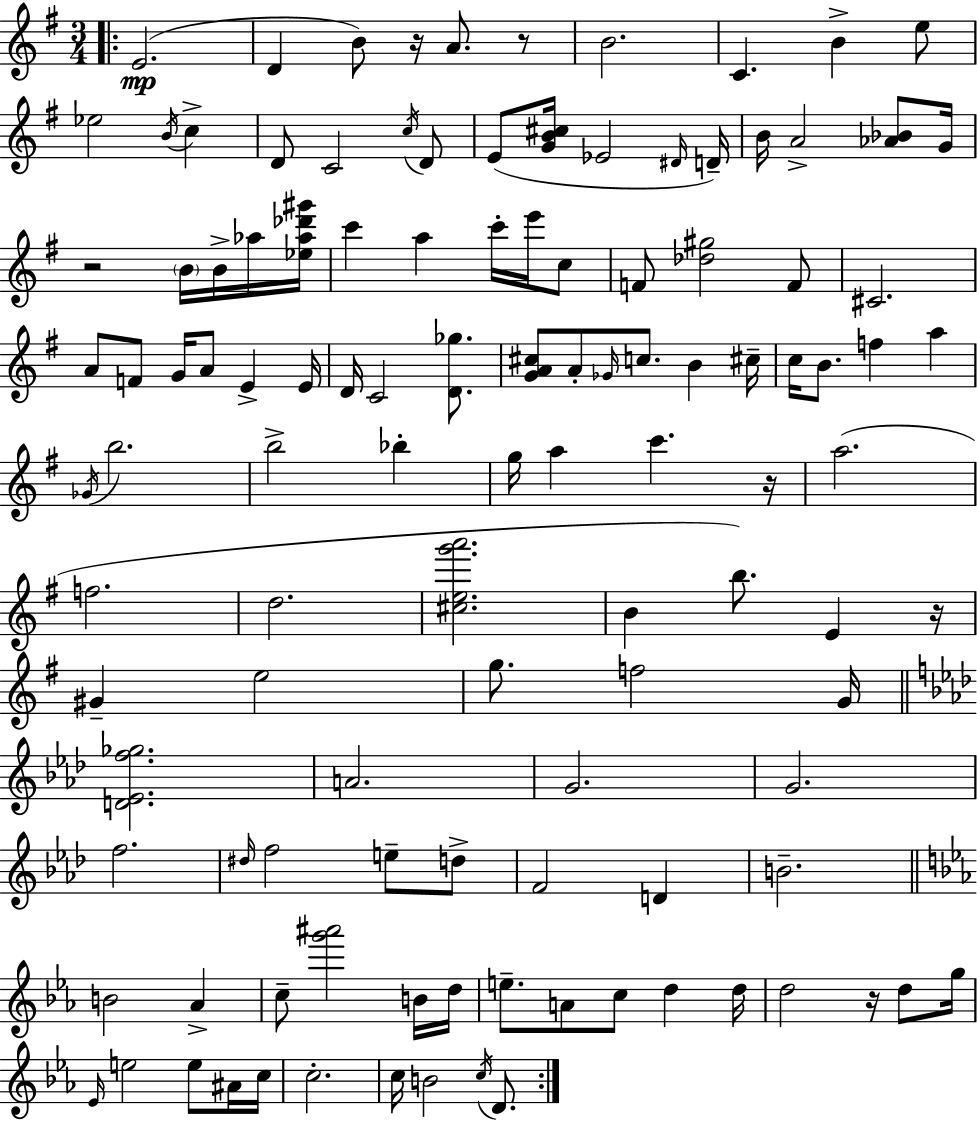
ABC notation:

X:1
T:
M:3/4
L:1/8
K:G
|: (!mp!E6 | D2 B) z/2 A3/2 z | B6 | C3 !accent!B2 e |
_e4 {/B/2} !accent!c2 | D C4 {/c/2} D | (E [GB^c]/2 _E4 {^D/2} !tenuto!=D/2) | B/2 !accent!A4 [_A_B] G/2 |
z4 B/2 !accent!B/2 _a/2 [_e_a_d'^g']/2 | c'2 a2 .c'/2 e'/2 c | =F [_d^g]4 =F | ^C6 |
A =F G/2 A !accent!E2 E/2 | D/2 C4 [D_g]3/2 | [GA^c] .A {_G/2} =c3/2 B2 !tenuto!^c/2 | c/2 B3/2 =f2 a2 |
{/_G/2} b6 | !accent!b4 ._b2 | g/2 a2 c'3 z/2 | (a6 |
=f6 | d6 | [^ceg'a']6 | B2 b3/2) E2 z/2 |
!tenuto!^G2 e4 | g3/2 =f4 G/2 ||
K:Ab
[=DEf_g]6 | =A6 | G6 | G6 |
f6 | {^d/2} f4 !tenuto!=e !accent!=d | F4 =D2 | !tenuto!=B6 ||
K:Eb
=B4 !accent!A2 | !tenuto!c [g'^a']4 =B/2 d/2 | !tenuto!=e3/2 =A c d2 d/2 | d4 z/2 d g/2 |
{E/2} =e4 =e ^A/2 c/2 | .c6 | c/2 =B4 {/c/2} D3/2 :|